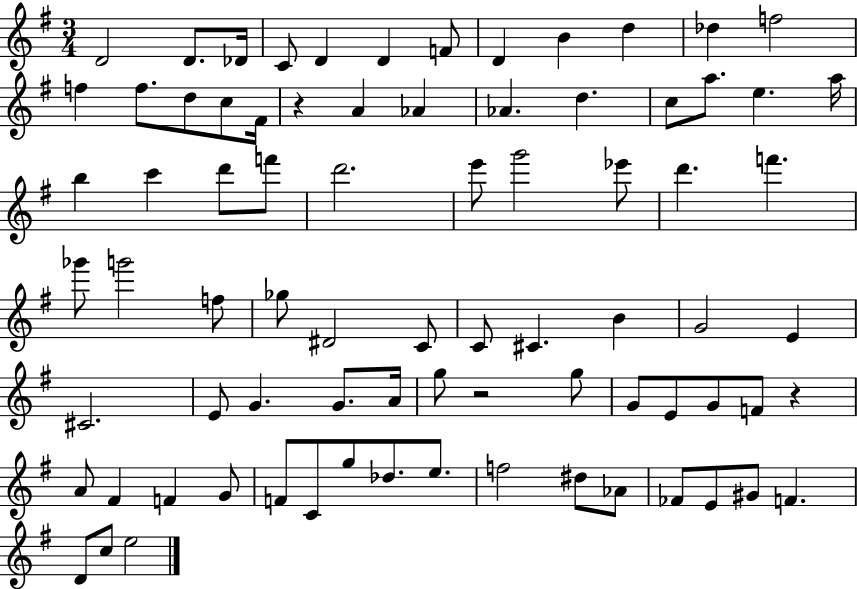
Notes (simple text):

D4/h D4/e. Db4/s C4/e D4/q D4/q F4/e D4/q B4/q D5/q Db5/q F5/h F5/q F5/e. D5/e C5/e F#4/s R/q A4/q Ab4/q Ab4/q. D5/q. C5/e A5/e. E5/q. A5/s B5/q C6/q D6/e F6/e D6/h. E6/e G6/h Eb6/e D6/q. F6/q. Gb6/e G6/h F5/e Gb5/e D#4/h C4/e C4/e C#4/q. B4/q G4/h E4/q C#4/h. E4/e G4/q. G4/e. A4/s G5/e R/h G5/e G4/e E4/e G4/e F4/e R/q A4/e F#4/q F4/q G4/e F4/e C4/e G5/e Db5/e. E5/e. F5/h D#5/e Ab4/e Fb4/e E4/e G#4/e F4/q. D4/e C5/e E5/h